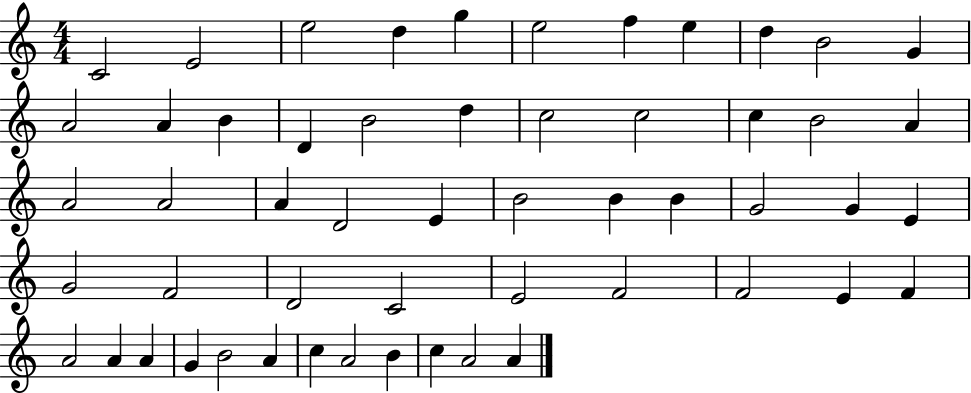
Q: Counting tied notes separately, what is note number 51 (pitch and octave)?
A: B4